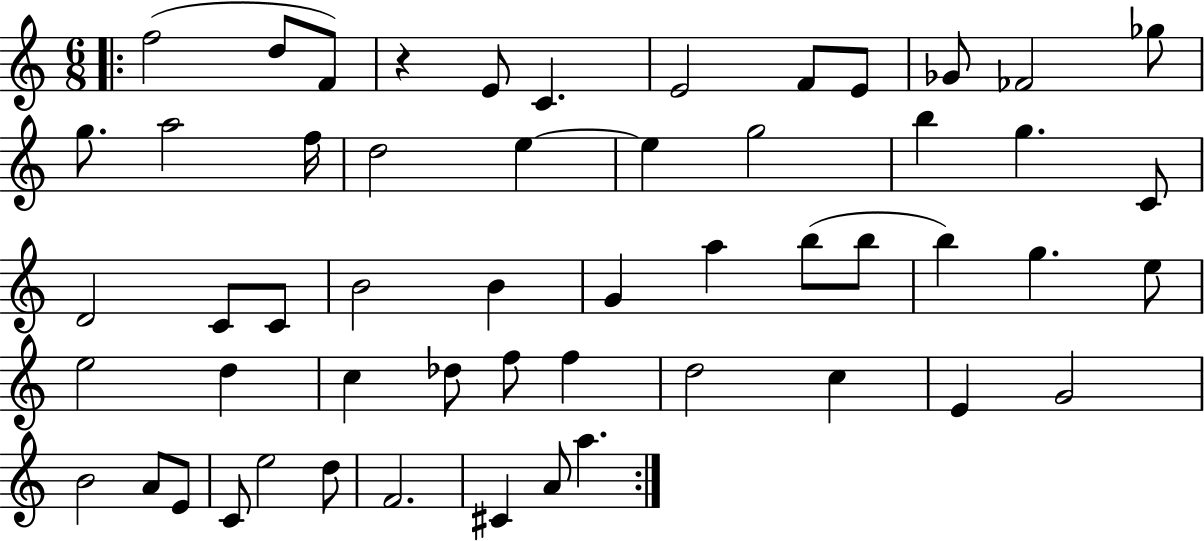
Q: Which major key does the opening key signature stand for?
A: C major